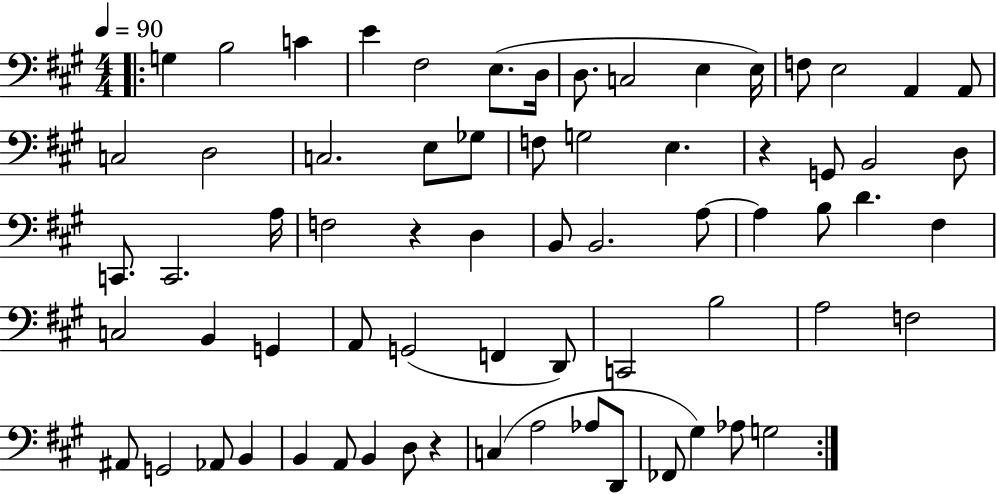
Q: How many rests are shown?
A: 3